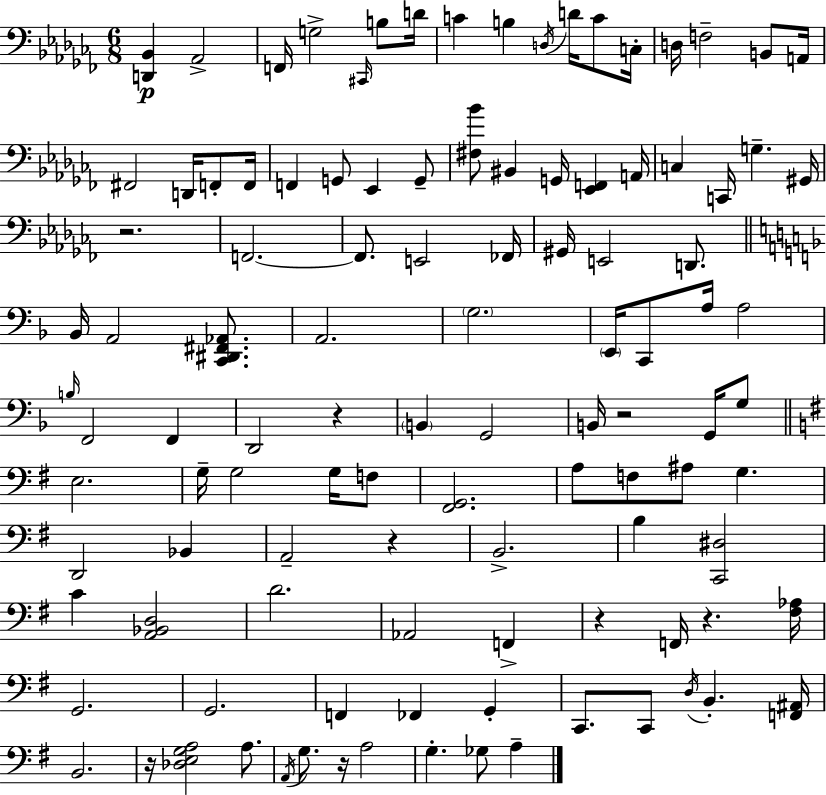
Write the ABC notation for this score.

X:1
T:
M:6/8
L:1/8
K:Abm clef=bass
!p![=D,,B,,]2 !accent!A,,4 | =F,,/2 !accent!=G,4 {^C,,/2} =B, =D/2 | =C2 =B,2 {/=D,/2} =D/2 =C .=C,/2 | =D,/2 !tenuto!=F,4 =B,, =A,,/2 |
^F,,4 =D,,/2 .=F,, =F,,/2 | =F,,2 =G,, E,,2 !tenuto!=G,, | [^F,B] ^B,,2 =G,,/2 [E,,=F,,]2 =A,,/2 | =C,2 =C,,/2 !tenuto!=G,3 ^G,,/2 |
z6 | =F,,6- | =F,,3/2 =E,,4 _F,,/2 | ^G,,/2 =E,,4 =D,,3/2 ||
K:Dm clef=bass
B,,/2 A,,4 [C,,^D,,^F,,_A,,]3/2 | A,,6 | G,6 | E,,/2 C,, A,/2 A,4 |
{=B,/2} F,,4 F,,2 | D,,4 z2 | =B,,2 G,,4 | =B,,/2 z4 G,,/2 G, ||
K:Em clef=bass
E,6 | !tenuto!G,/2 G,4 G,/2 =F, | [F,,G,,]6 | A, =F, ^A, G,3 |
D,,4 _B,,2 | !tenuto!A,,4 z2 | !accent!B,,6 | B,2 [C,,^D,]4 |
C2 [A,,_B,,D,]4 | D6 | _A,,4 !accent!=F,,2 | z2 =F,,/2 z3 [^F,_A,]/2 |
G,,6 | G,,6 | =F,,2 _F,,2 .G,,2 | C,,3/2 C,, {/D,/2} .B,,3 [=F,,^A,,]/2 |
B,,6 | z/2 [_D,E,G,A,]4 A,3/2 | {/A,,/2} G,3/2 z/2 A,4 | .G,3 _G, !tenuto!A,2 |]